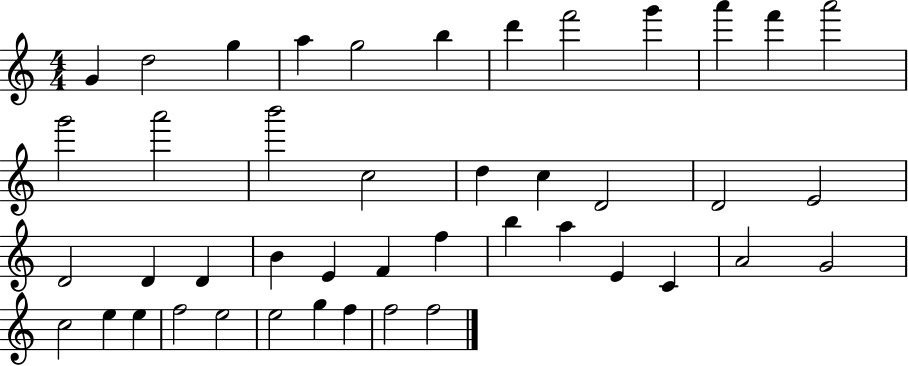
{
  \clef treble
  \numericTimeSignature
  \time 4/4
  \key c \major
  g'4 d''2 g''4 | a''4 g''2 b''4 | d'''4 f'''2 g'''4 | a'''4 f'''4 a'''2 | \break g'''2 a'''2 | b'''2 c''2 | d''4 c''4 d'2 | d'2 e'2 | \break d'2 d'4 d'4 | b'4 e'4 f'4 f''4 | b''4 a''4 e'4 c'4 | a'2 g'2 | \break c''2 e''4 e''4 | f''2 e''2 | e''2 g''4 f''4 | f''2 f''2 | \break \bar "|."
}